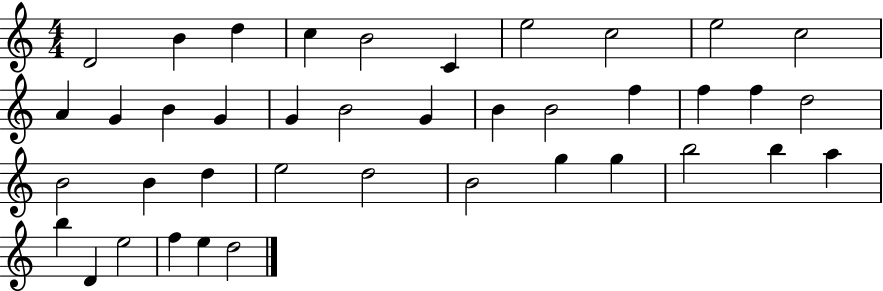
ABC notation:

X:1
T:
M:4/4
L:1/8
K:C
D4 B2 d2 | c2 B4 C2 | e4 c4 | e4 c4 |
A2 G2 B2 G2 | G2 B4 G2 | B2 B4 f2 | f2 f2 d4 |
B4 B2 d2 | e4 d4 | B4 g2 g2 | b4 b2 a2 |
b2 D2 e4 | f2 e2 d4 |]